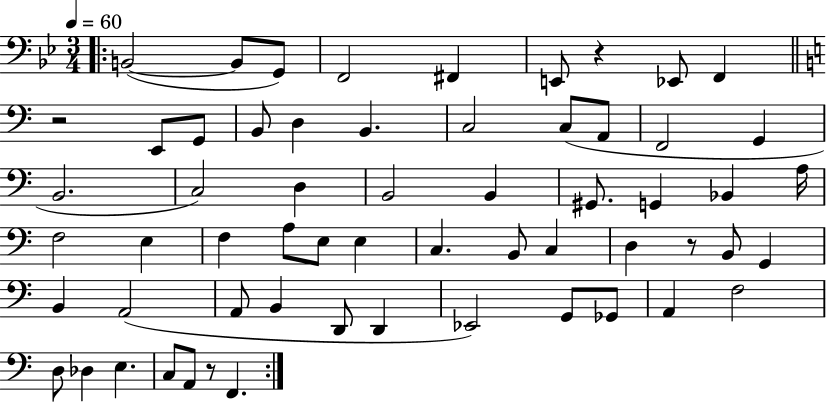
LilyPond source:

{
  \clef bass
  \numericTimeSignature
  \time 3/4
  \key bes \major
  \tempo 4 = 60
  \repeat volta 2 { \bar ".|:" b,2~( b,8 g,8) | f,2 fis,4 | e,8 r4 ees,8 f,4 | \bar "||" \break \key c \major r2 e,8 g,8 | b,8 d4 b,4. | c2 c8( a,8 | f,2 g,4 | \break b,2. | c2) d4 | b,2 b,4 | gis,8. g,4 bes,4 a16 | \break f2 e4 | f4 a8 e8 e4 | c4. b,8 c4 | d4 r8 b,8 g,4 | \break b,4 a,2( | a,8 b,4 d,8 d,4 | ees,2) g,8 ges,8 | a,4 f2 | \break d8 des4 e4. | c8 a,8 r8 f,4. | }
}